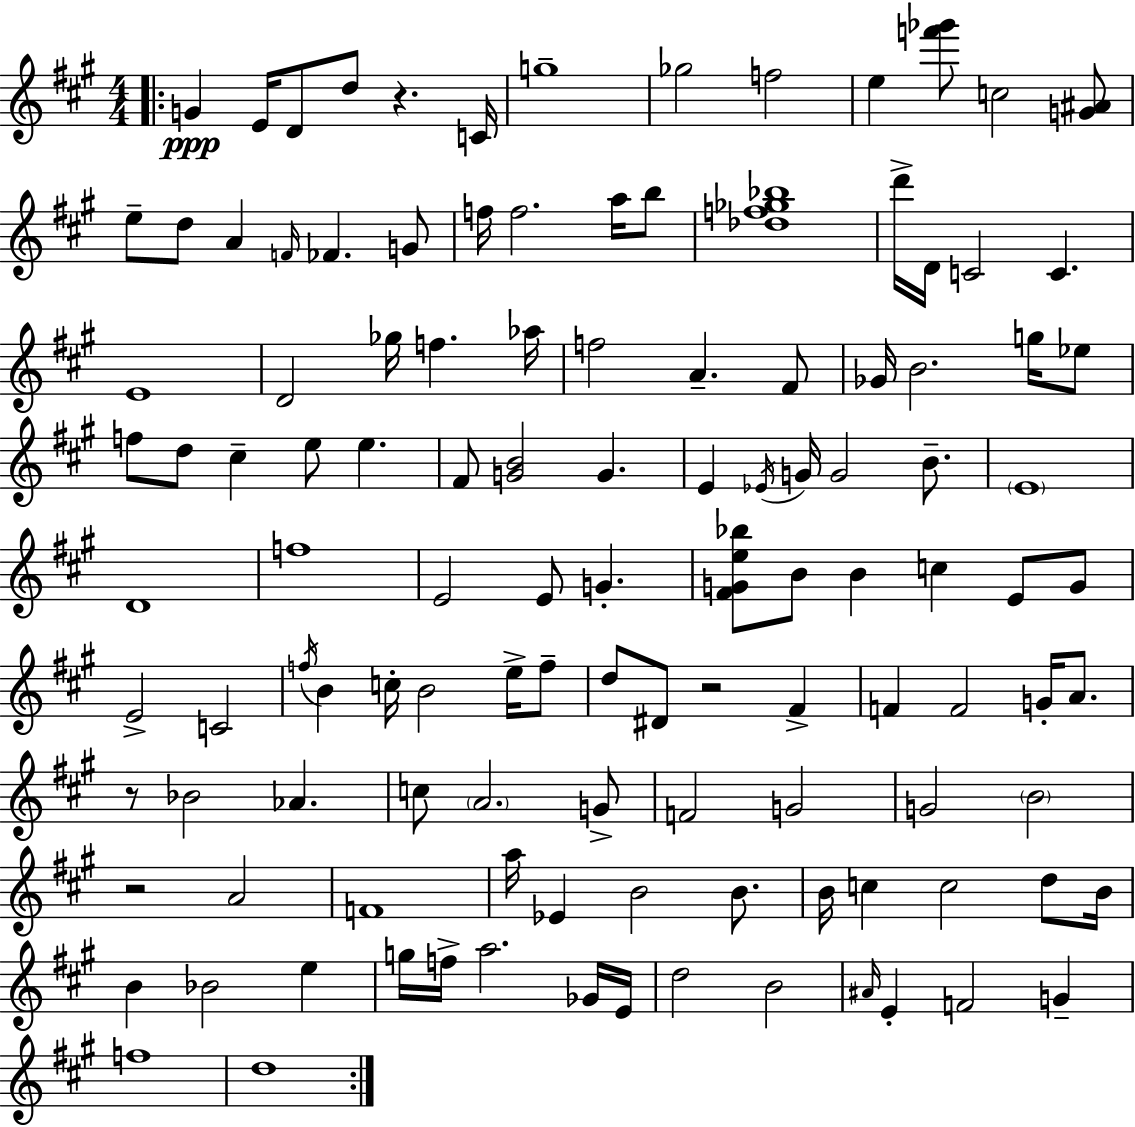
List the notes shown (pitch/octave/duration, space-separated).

G4/q E4/s D4/e D5/e R/q. C4/s G5/w Gb5/h F5/h E5/q [F6,Gb6]/e C5/h [G4,A#4]/e E5/e D5/e A4/q {F4/s} Fb4/q. G4/e F5/s F5/h. A5/s B5/e [Db5,F5,Gb5,Bb5]/w D6/s D4/s C4/h C4/q. E4/w D4/h Gb5/s F5/q. Ab5/s F5/h A4/q. F#4/e Gb4/s B4/h. G5/s Eb5/e F5/e D5/e C#5/q E5/e E5/q. F#4/e [G4,B4]/h G4/q. E4/q {Eb4/s} G4/s G4/h B4/e. E4/w D4/w F5/w E4/h E4/e G4/q. [F#4,G4,E5,Bb5]/e B4/e B4/q C5/q E4/e G4/e E4/h C4/h {F5/s} B4/q C5/s B4/h E5/s F5/e D5/e D#4/e R/h F#4/q F4/q F4/h G4/s A4/e. R/e Bb4/h Ab4/q. C5/e A4/h. G4/e F4/h G4/h G4/h B4/h R/h A4/h F4/w A5/s Eb4/q B4/h B4/e. B4/s C5/q C5/h D5/e B4/s B4/q Bb4/h E5/q G5/s F5/s A5/h. Gb4/s E4/s D5/h B4/h {A#4/s} E4/q F4/h G4/q F5/w D5/w